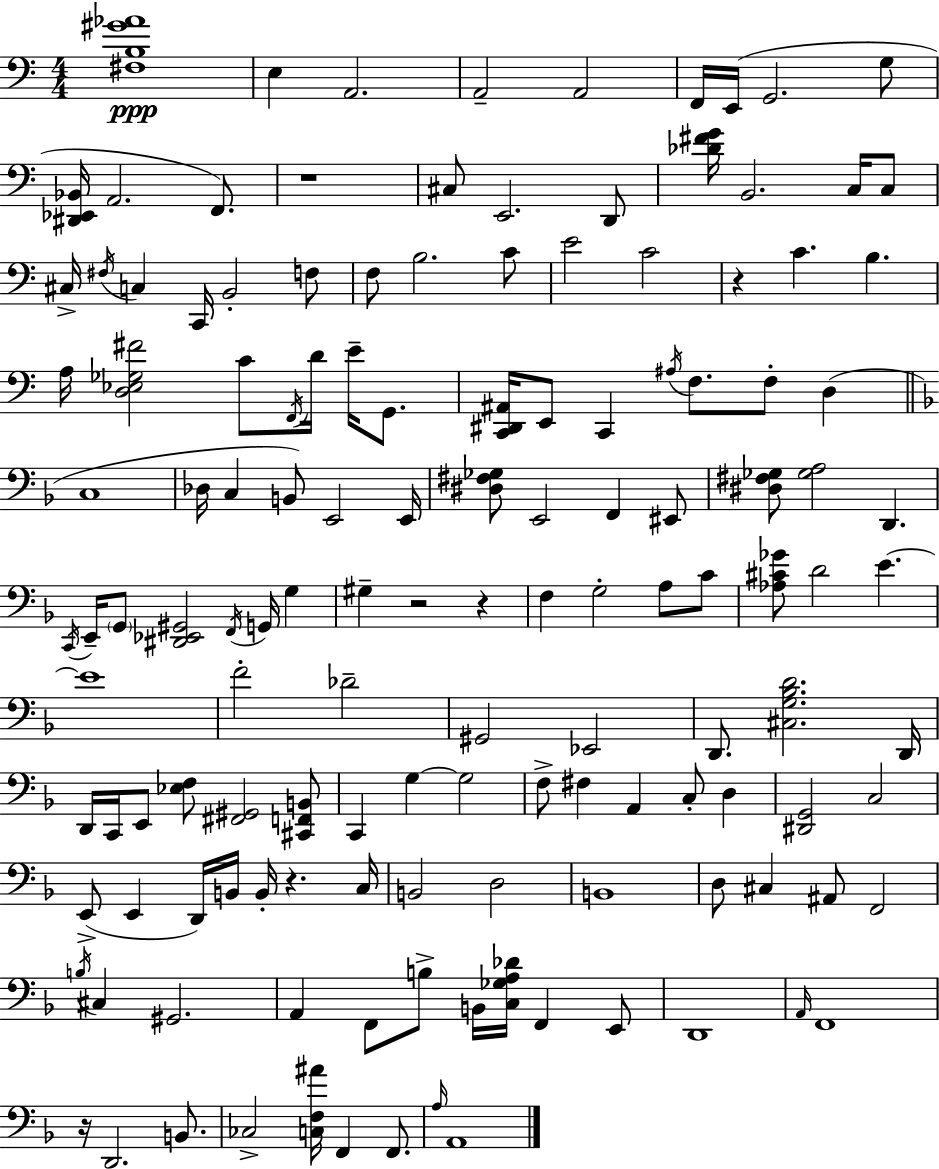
{
  \clef bass
  \numericTimeSignature
  \time 4/4
  \key c \major
  <fis b gis' aes'>1\ppp | e4 a,2. | a,2-- a,2 | f,16 e,16( g,2. g8 | \break <dis, ees, bes,>16 a,2. f,8.) | r1 | cis8 e,2. d,8 | <des' fis' g'>16 b,2. c16 c8 | \break cis16-> \acciaccatura { fis16 } c4 c,16 b,2-. f8 | f8 b2. c'8 | e'2 c'2 | r4 c'4. b4. | \break a16 <d ees ges fis'>2 c'8 \acciaccatura { f,16 } d'16 e'16-- g,8. | <c, dis, ais,>16 e,8 c,4 \acciaccatura { ais16 } f8. f8-. d4( | \bar "||" \break \key d \minor c1 | des16 c4 b,8) e,2 e,16 | <dis fis ges>8 e,2 f,4 eis,8 | <dis fis ges>8 <ges a>2 d,4. | \break \acciaccatura { c,16 } e,16-- \parenthesize g,8 <dis, ees, gis,>2 \acciaccatura { f,16 } g,16 g4 | gis4-- r2 r4 | f4 g2-. a8 c'8 | <aes cis' ges'>8 d'2 e'4.~ | \break e'1 | f'2-. des'2-- | gis,2 ees,2 | d,8. <cis g bes d'>2. d,16 | \break d,16 c,16 e,8 <ees f>8 <fis, gis,>2 <cis, f, b,>8 | c,4 g4~ g2 | f8-> fis4 a,4 c8-. d4 | <dis, g,>2 c2 | \break e,8->( e,4 d,16) b,16 b,16-. r4. c16 | b,2 d2 | b,1 | d8 cis4 ais,8 f,2 | \break \acciaccatura { b16 } cis4 gis,2. | a,4 f,8 b8-> b,16 <c ges a des'>16 f,4 e,8 | d,1 | \grace { a,16 } f,1 | \break r16 d,2. b,8. | ces2-> <c f ais'>16 f,4 f,8. | \grace { a16 } a,1 | \bar "|."
}